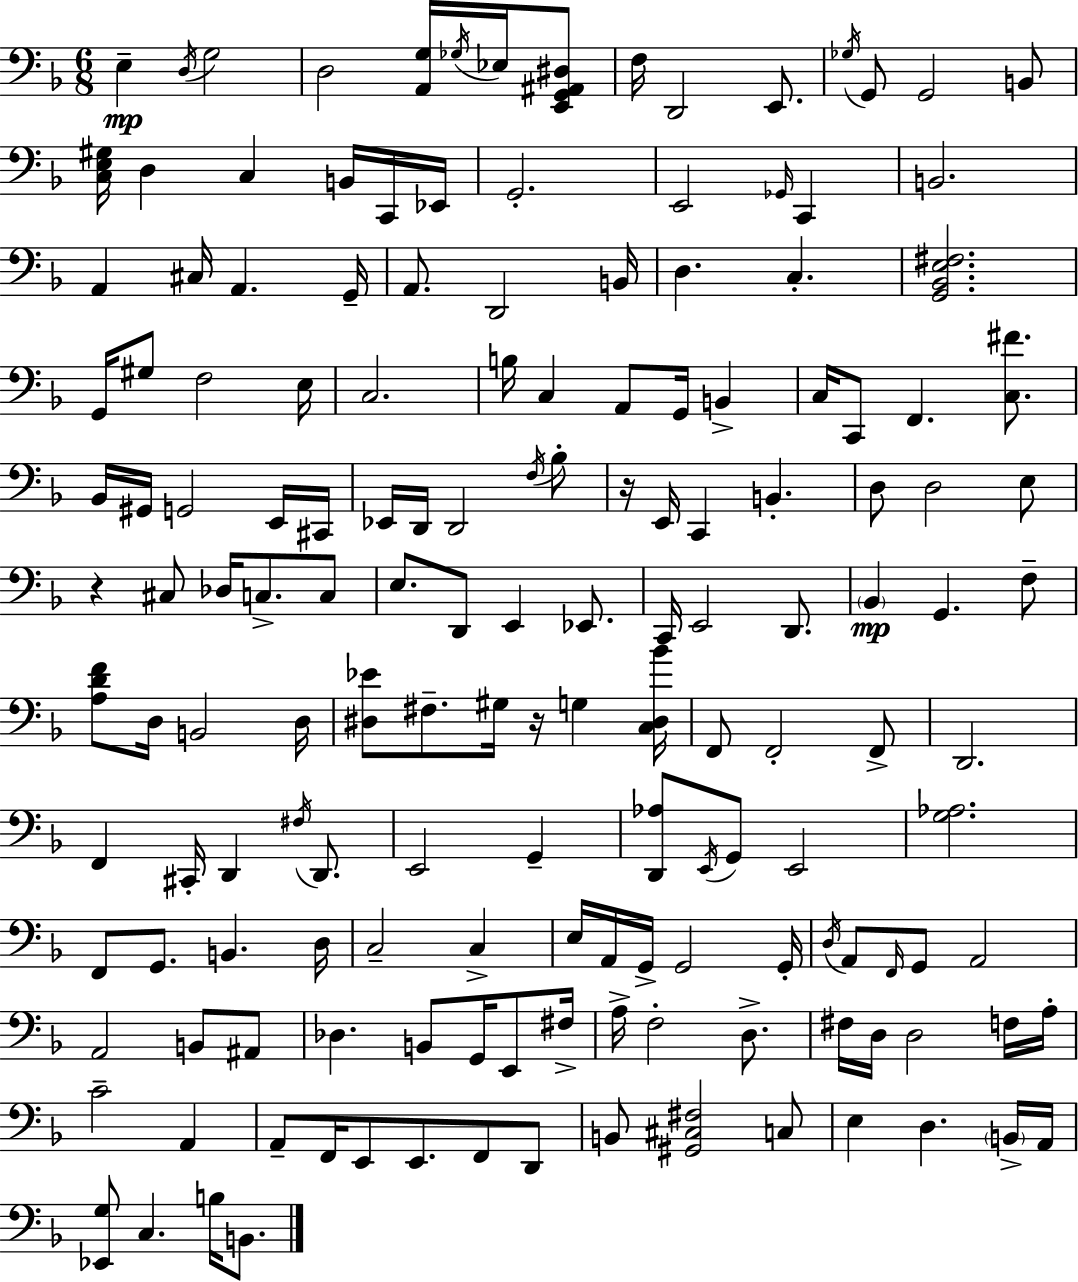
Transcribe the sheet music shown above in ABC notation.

X:1
T:
M:6/8
L:1/8
K:F clef=bass
!mp!!tenuto!E,2 {/D,/2} G,4 | D,4 [A,,G,]/2 {/_G,/2} _E,/2 [=E,,=G,,^A,,^D,] | F,/2 D,,4 E,,3/2 | {/_G,/2} =G,, =G,,4 =B,, |
[C,E,^G,]/2 D,2 C,2 =B,,/2 C,,/2 _E,,/2 | .G,,6 | E,,4 {_G,,/2} C,,2 | =B,,6 |
A,,2 ^C,/2 A,,3 !tenuto!G,,/2 | A,,3/2 D,,4 =B,,/2 | D,3 .C,3 | [G,,B,,E,^F,]6 |
G,,/2 ^G, F,4 E,/2 | C,6 | =B,/2 C,2 A,, G,,/2 !accent!=B,,2 | C,/2 C,, F,,3 [C,^F]3/2 |
B,,/2 ^G,,/2 =G,,4 E,,/2 ^C,,/2 | _E,,/2 D,,/2 D,,4 {/F,/2} .B, | z/2 E,,/2 C,,2 .=B,,3 | D, D,4 E, |
z2 ^C, _D,/2 !accent!=C,3/2 =C, | E,3/2 D,, E,,2 _E,,3/2 | C,,/2 E,,4 D,,3/2 | !mp!B,,2 G,,3 !tenuto!F, |
[A,DF] D,/2 =B,,4 D,/2 | [^D,_E] !tenuto!^F,3/2 ^G,/2 z/2 =G,2 [C,^D,B]/2 | F,, .F,,4 !accent!F,, | D,,6 |
F,,2 .^C,,/2 D,,2 {/^F,/2} D,,3/2 | E,,4 !tenuto!G,,2 | [D,,_A,] {/E,,/2} G,, E,,4 | [G,_A,]6 |
F,, G,,3/2 =B,,3 D,/2 | !tenuto!C,4 !accent!C,2 | E,/2 A,,/2 !accent!G,,/2 G,,4 .G,,/2 | {/D,/2} A,, {F,,/2} G,, A,,4 |
A,,4 =B,, ^A,, | _D,3 =B,, G,,/2 E,, !accent!^F,/2 | !accent!A,/2 .F,4 !accent!D,3/2 | ^F,/2 D,/2 D,4 =F,/2 .A,/2 |
!tenuto!C4 A,,2 | !tenuto!A,, F,,/2 E,, E,,3/2 F,, D,, | =B,, [^G,,^C,^F,]4 =C, | E,2 D,3 !accent!=B,,/2 A,,/2 |
[_E,,G,] C,3 =B,/2 =B,,3/2 |]